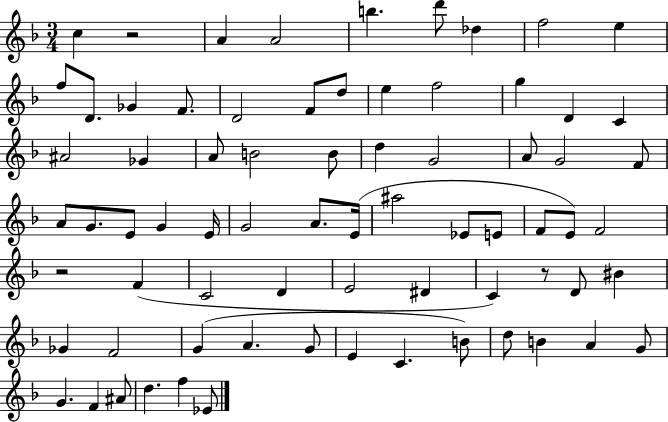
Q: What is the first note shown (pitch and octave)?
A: C5